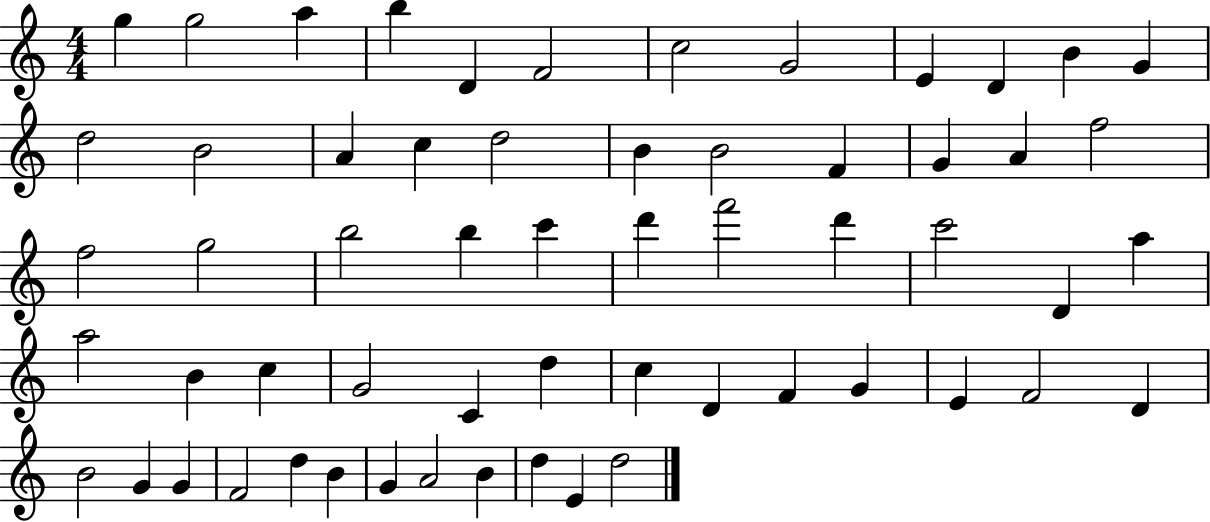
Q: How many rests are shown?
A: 0